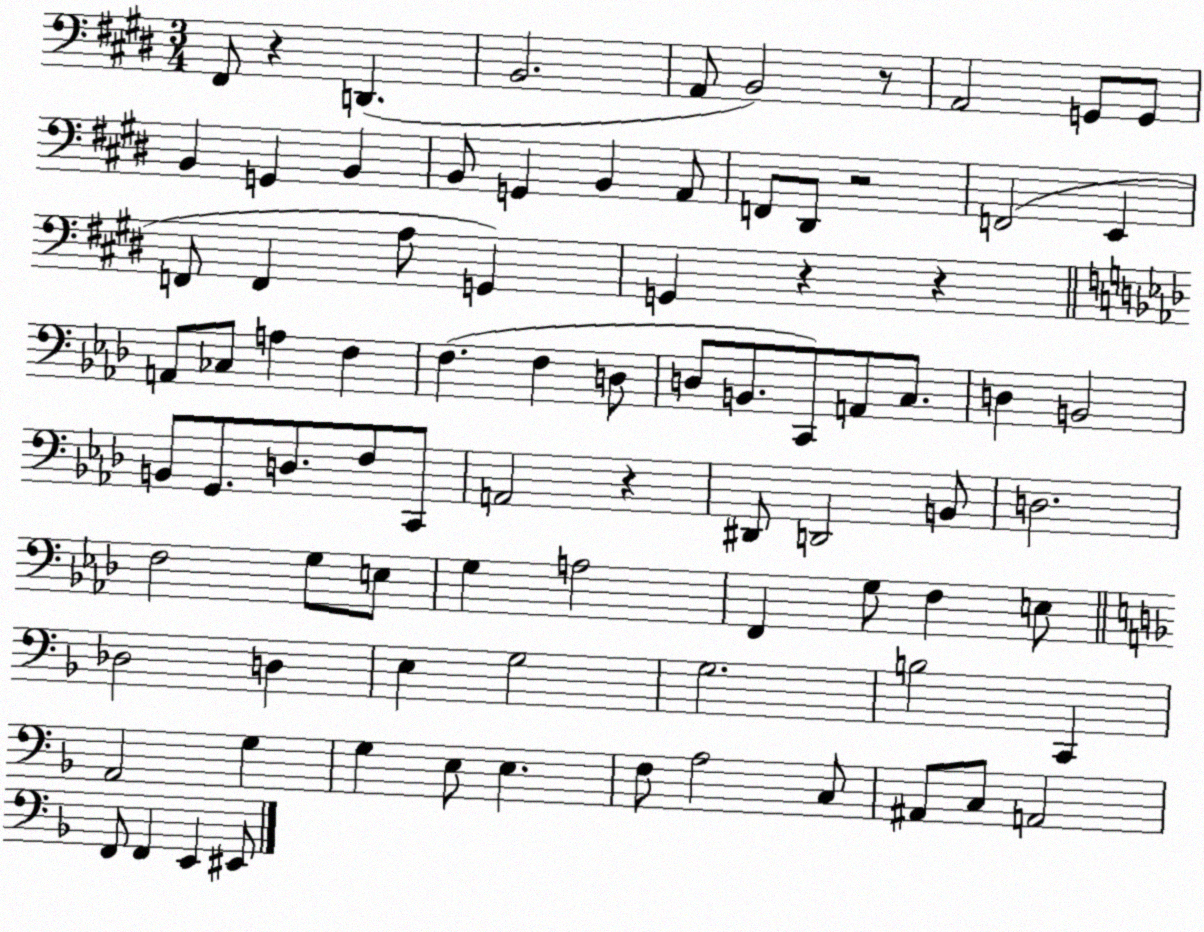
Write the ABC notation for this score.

X:1
T:
M:3/4
L:1/8
K:E clef=bass
F,, z2 (=D,,3 | B,,6 | A,, B,,4) z | A,,4 =G,, =G,, |
B,,2 =G,,2 B,,2 | B,, =G,,2 B,,2 A,, | =F,, D,, z4 | (=F,,4 E,,2 |
=F,, =F,,2 A, =G,,2) | =G,,2 z2 z2 ||
K:Ab clef=bass
=A,, _C, =A,2 F,2 | (F,3 F,2 =D, | =D, =B,,3/2 C,,) =A,, C,3/2 | =D,2 =B,,4 |
=B,, G,,3/2 =D,3/2 F, C,, | =A,,4 z2 | ^D,, =D,,4 =B,, | =D,6 |
F,4 G, =E, | G,2 =A,4 | F,,2 G, F,2 =E, ||
K:Dm clef=bass
_D,4 =D,2 | E,2 G,4 | G,6 | =B,4 C,,2 |
A,,4 G,2 | G,2 E, E,3 | F, A,4 C, | ^A,, C, =A,,4 |
F,, F,,2 E,,2 ^E,, |]